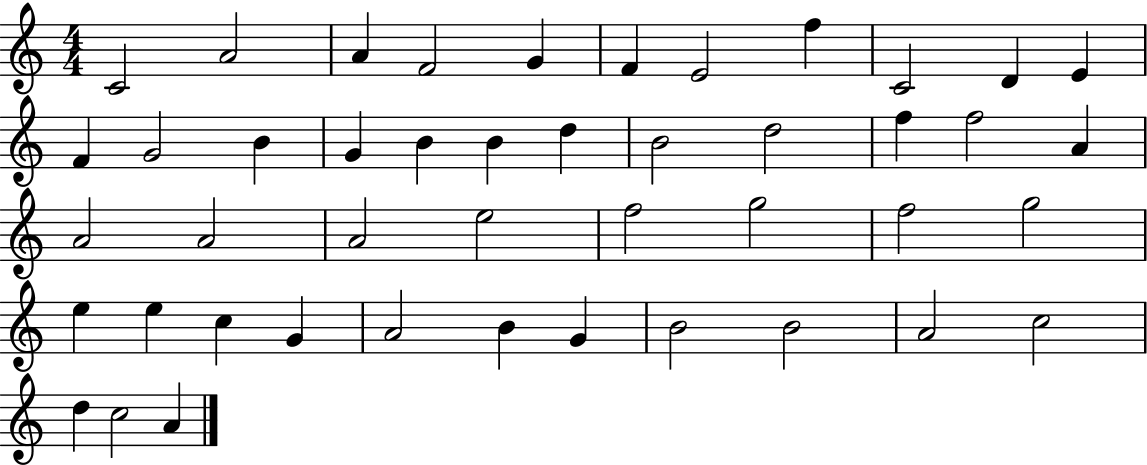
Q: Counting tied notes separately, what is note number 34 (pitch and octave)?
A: C5